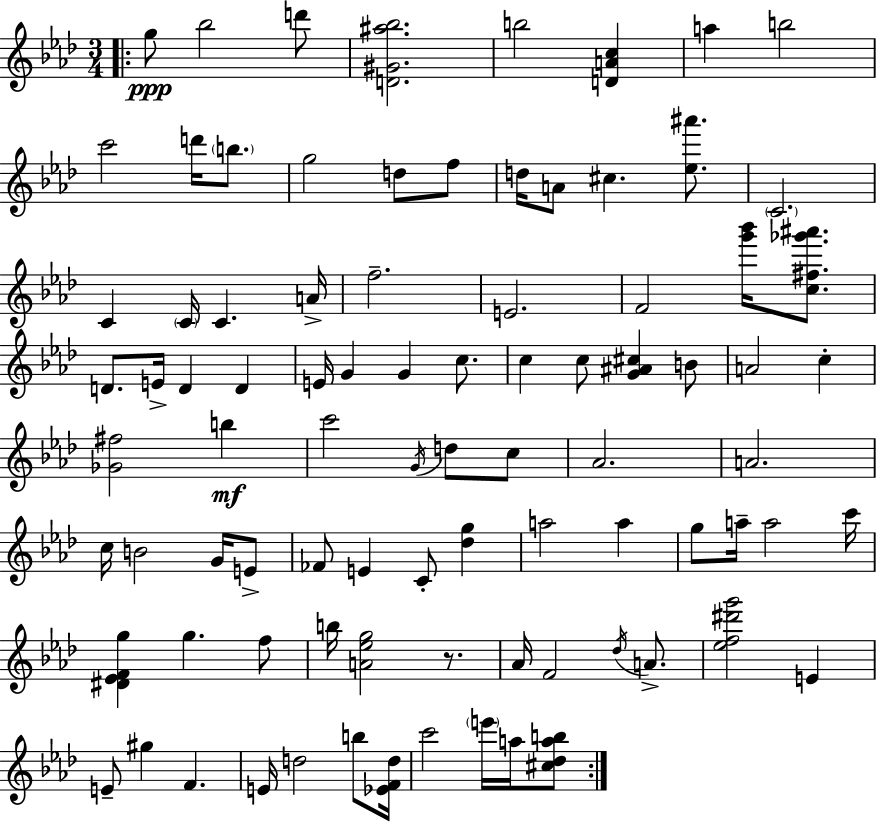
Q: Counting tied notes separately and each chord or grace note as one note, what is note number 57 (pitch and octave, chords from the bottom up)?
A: C4